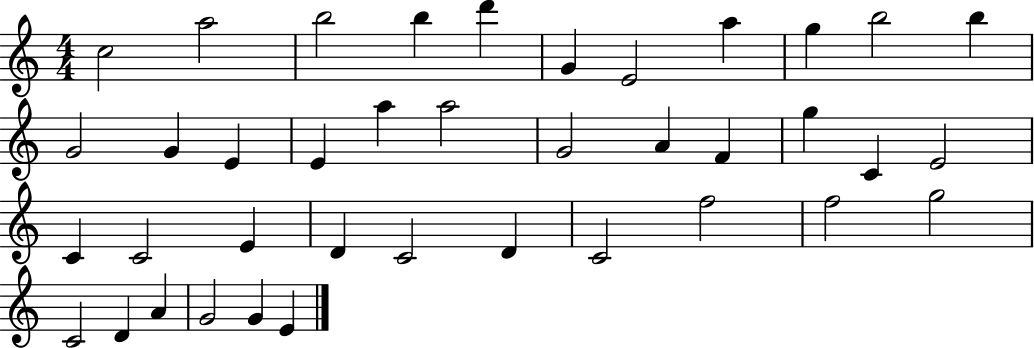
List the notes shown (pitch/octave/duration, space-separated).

C5/h A5/h B5/h B5/q D6/q G4/q E4/h A5/q G5/q B5/h B5/q G4/h G4/q E4/q E4/q A5/q A5/h G4/h A4/q F4/q G5/q C4/q E4/h C4/q C4/h E4/q D4/q C4/h D4/q C4/h F5/h F5/h G5/h C4/h D4/q A4/q G4/h G4/q E4/q